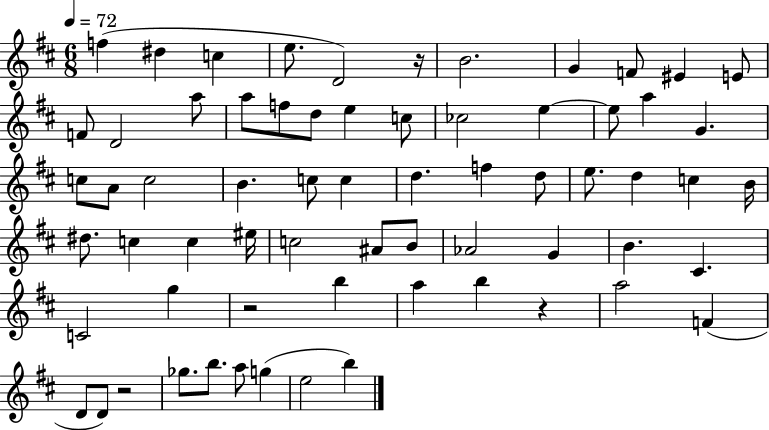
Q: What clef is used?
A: treble